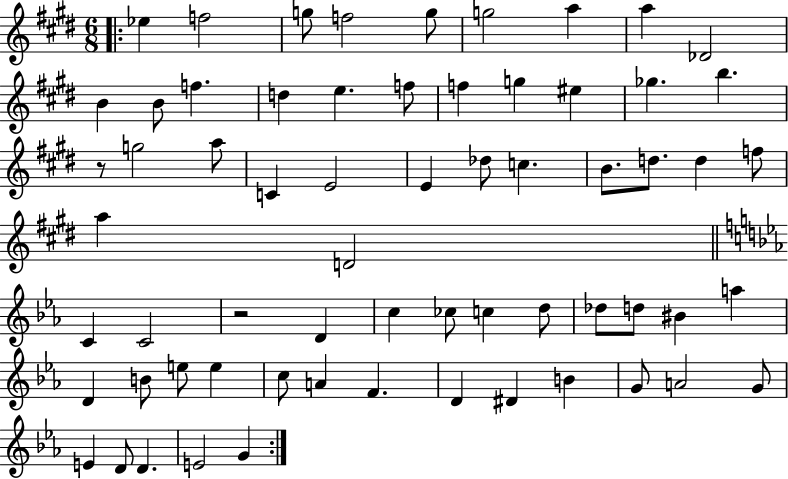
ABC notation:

X:1
T:
M:6/8
L:1/8
K:E
|: _e2 =f4 | =g =f4 =g | =g4 a2 | a2 _D4 |
B2 B =f3 | =d2 e3 =f | =f2 =g2 ^e2 | _g3 b3 |
z =g4 a | =C2 E4 | E2 _d =c3 | B3/2 =d3/2 =d2 =f |
a2 =D4 ||
K:Eb
C2 C4 | z4 D2 | c2 _c =c2 d | _d =d ^B2 =a2 |
D2 =B =e =e2 | c =A2 F3 | D2 ^D2 =B2 | G =A4 G |
=E2 D D3 | =E4 G2 :|